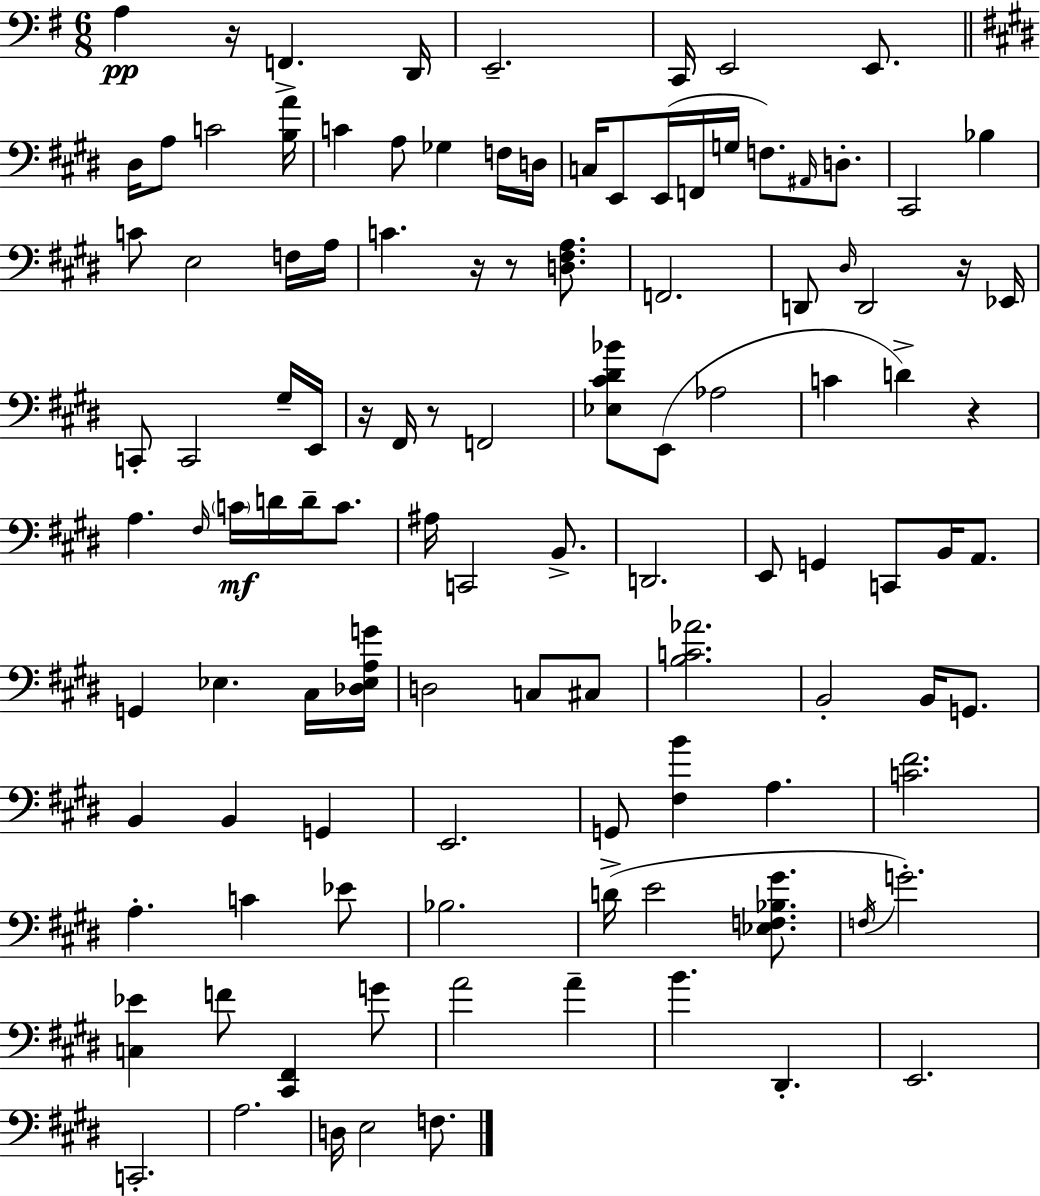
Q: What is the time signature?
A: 6/8